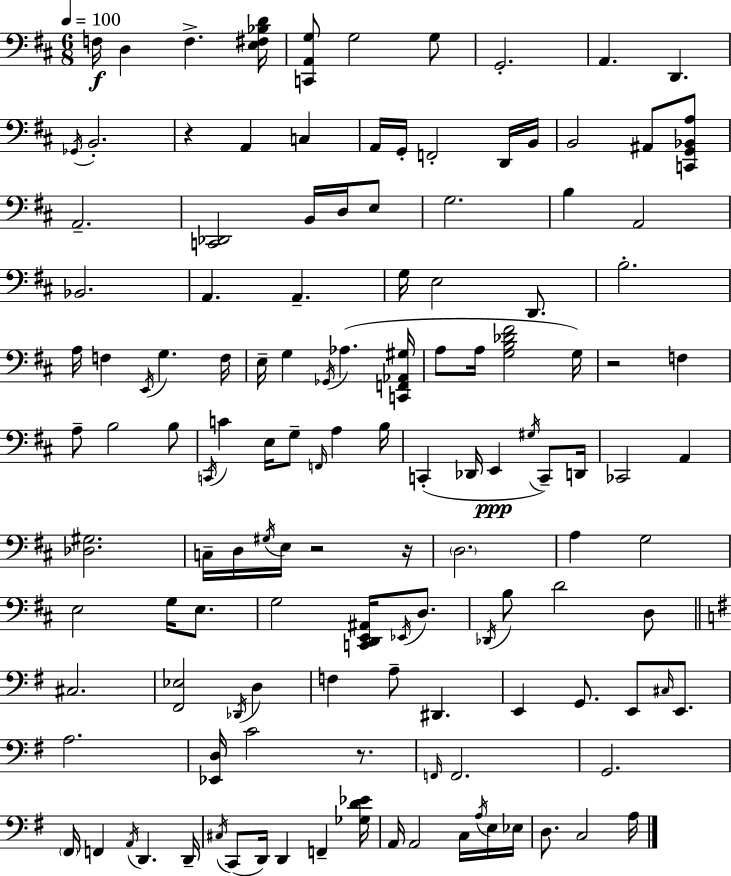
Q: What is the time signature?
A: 6/8